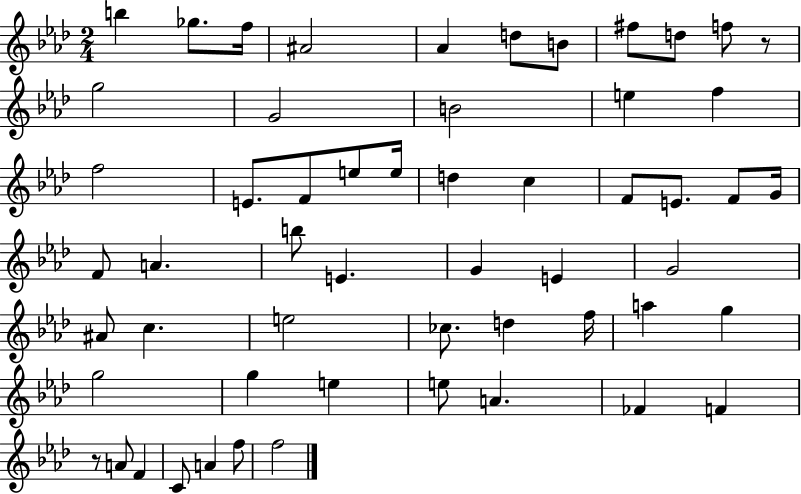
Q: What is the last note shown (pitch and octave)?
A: F5